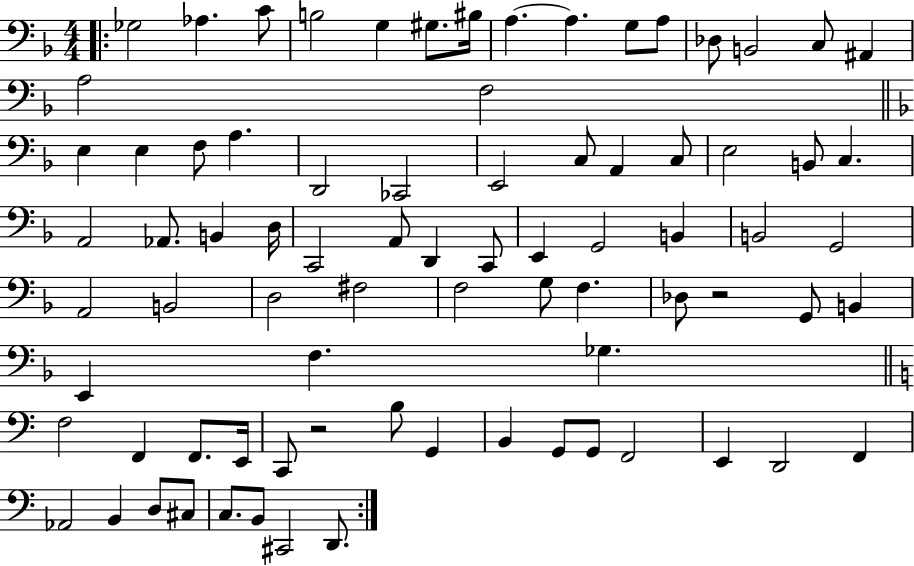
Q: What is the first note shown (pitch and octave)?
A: Gb3